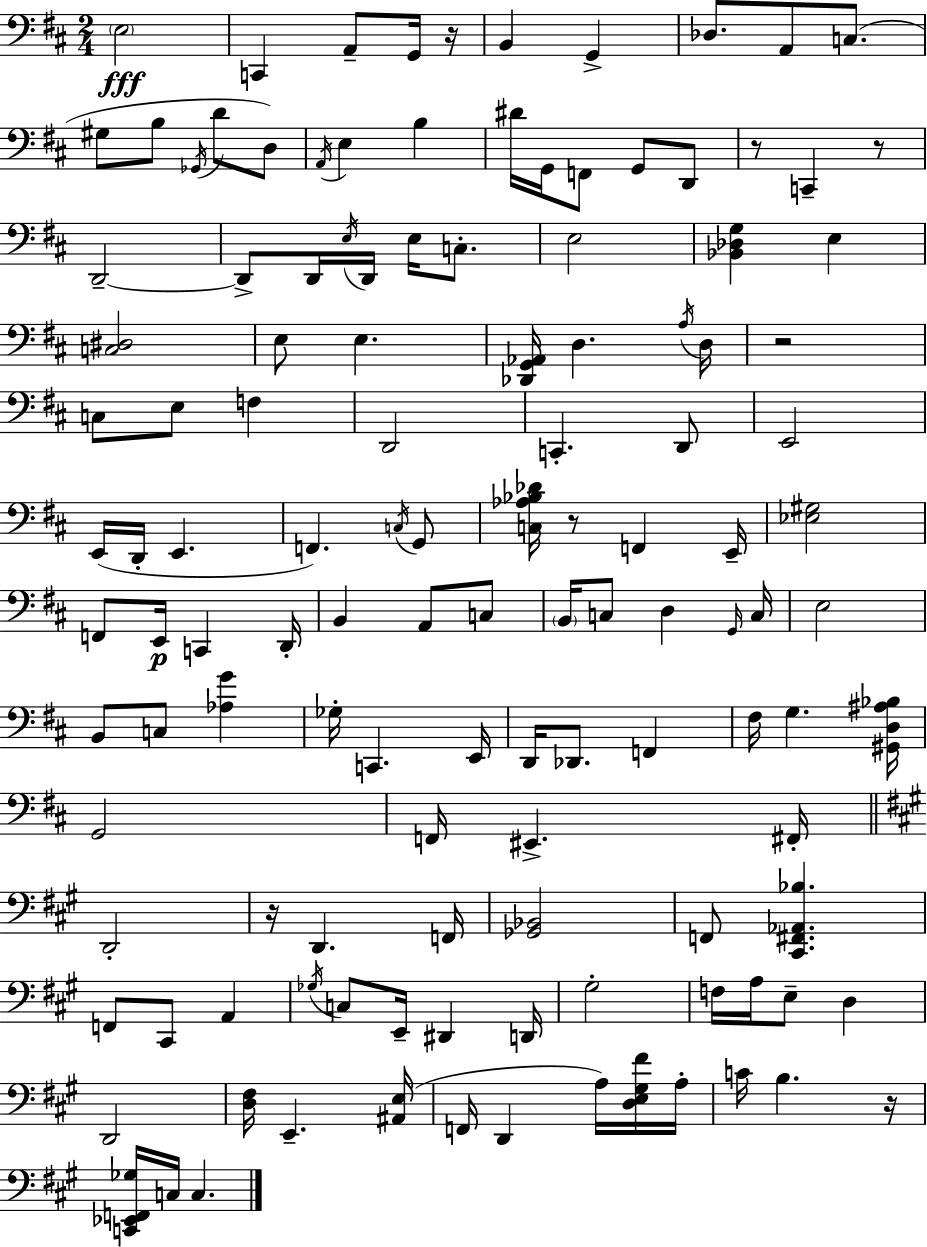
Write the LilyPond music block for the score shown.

{
  \clef bass
  \numericTimeSignature
  \time 2/4
  \key d \major
  \parenthesize e2\fff | c,4 a,8-- g,16 r16 | b,4 g,4-> | des8. a,8 c8.( | \break gis8 b8 \acciaccatura { ges,16 } d'8 d8) | \acciaccatura { a,16 } e4 b4 | dis'16 g,16 f,8 g,8 d,8 | r8 c,4-- r8 | \break d,2--~ | d,8-> d,16 \acciaccatura { e16 } d,16 e16 c8.-. | e2 | <bes, des g>4 e4 | \break <c dis>2 | e8 e4. | <des, g, aes,>16 d4. \acciaccatura { a16 } d16 | r2 | \break c8 e8 f4 | d,2 | c,4.-. d,8 | e,2 | \break e,16( d,16-. e,4. | f,4.) \acciaccatura { c16 } g,8 | <c aes bes des'>16 r8 f,4 e,16-- | <ees gis>2 | \break f,8 e,16\p c,4 d,16-. | b,4 a,8 c8 | \parenthesize b,16 c8 d4 \grace { g,16 } c16 | e2 | \break b,8 c8 <aes g'>4 | ges16-. c,4. e,16 | d,16 des,8. f,4 | fis16 g4. <gis, d ais bes>16 | \break g,2 | f,16 eis,4.-> fis,16-. | \bar "||" \break \key a \major d,2-. | r16 d,4. f,16 | <ges, bes,>2 | f,8 <cis, fis, aes, bes>4. | \break f,8 cis,8 a,4 | \acciaccatura { ges16 } c8 e,16-- dis,4 d,16 | gis2-. | f16 a16 e8-- d4 | \break d,2 | <d fis>16 e,4.-- <ais, e>16( | f,16 d,4 a16) <d e gis fis'>16 a16-. | c'16 b4. r16 | \break <c, ees, f, ges>16 c16 c4. | \bar "|."
}